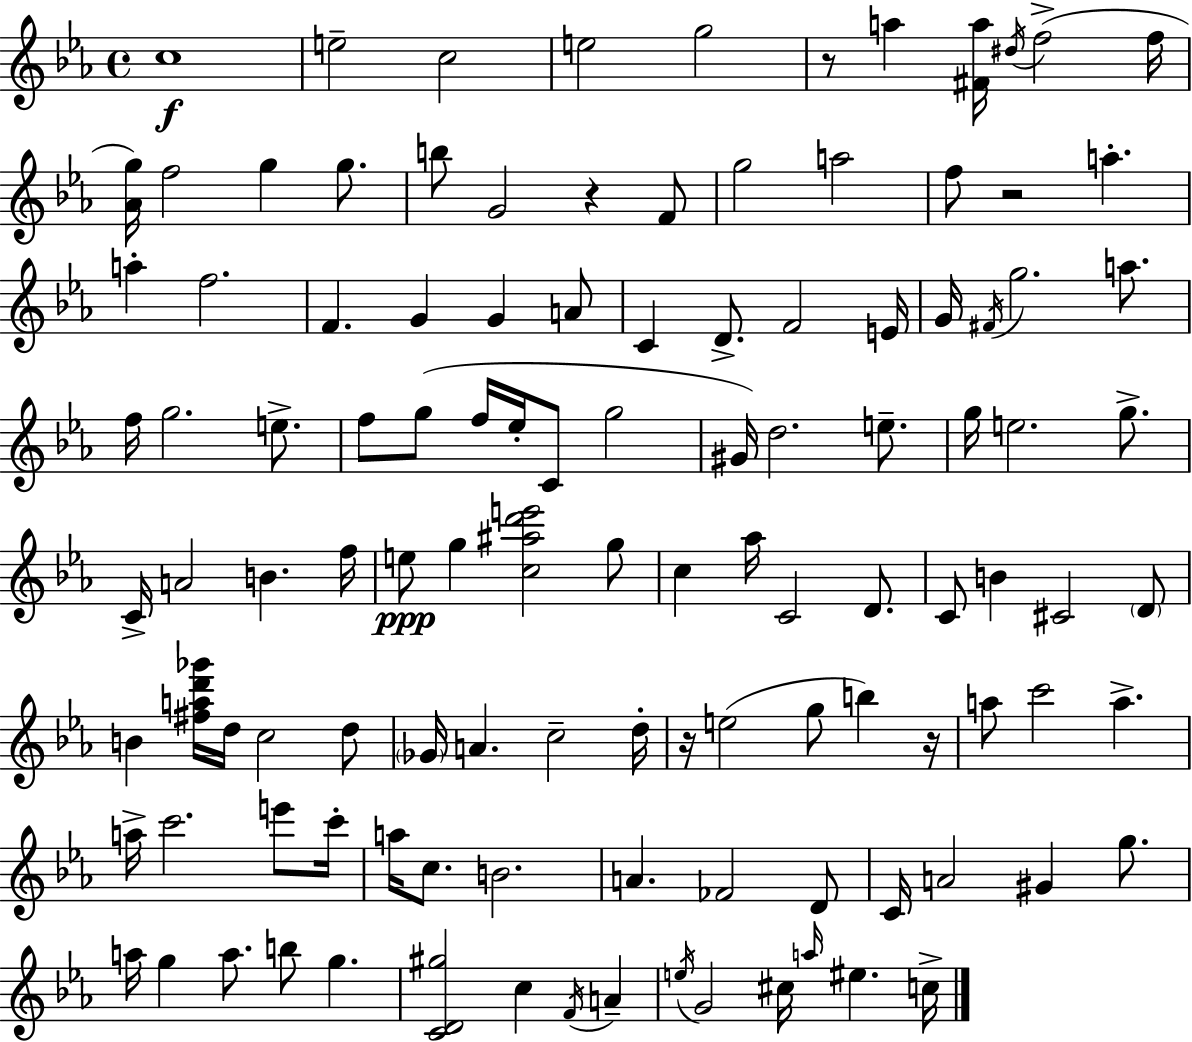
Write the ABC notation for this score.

X:1
T:
M:C
L:1/8
K:Cm
!f!c8 | !tenuto!=e4 c4 | =e4 g4 | z =a2 [^F=a]/2 {/^d/2} (!accent!=f4 =f/2 |
[Ag]/2) f4 g2 g3/2 | =b G4 z2 F | g4 =a4 | f z4 .=a3 |
.=a2 f6 | F3 G2 G2 =A | C2 !accent!D3/2 F4 =E/2 | G/2 {/^F/2} g6 =a3/2 |
f/2 g6 !accent!=e3/2 | f (g f/2 .e/2 C g4 | ^G/2) d6 !tenuto!=e3/2 | g/2 =e6 !accent!g3/2 |
!accent!C/2 =A4 =B3 f/2 | !ppp!=e g2 [c^ad'=e']4 g | c2 a/2 C4 D3/2 | C =B2 ^C4 D |
=B2 [^f=ad'_g']/2 d/2 c4 d | _G/2 =A3 !tenuto!c4 .d/2 | z/2 (=e4 g =b2) z/2 | =a c'4 !accent!=a3 |
!accent!=a/2 c'6 =e' .c'/2 | =a/2 c3/2 =B6 | =A3 _F4 D | C/2 =A4 ^G2 =g3/2 |
=a/2 g2 =a3/2 =b g3 | [CD^g]4 c2 {/F/2} !tenuto!=A2 | {/=e/2} G4 ^c/2 {=a/2} ^e3 !accent!=c/2 |]